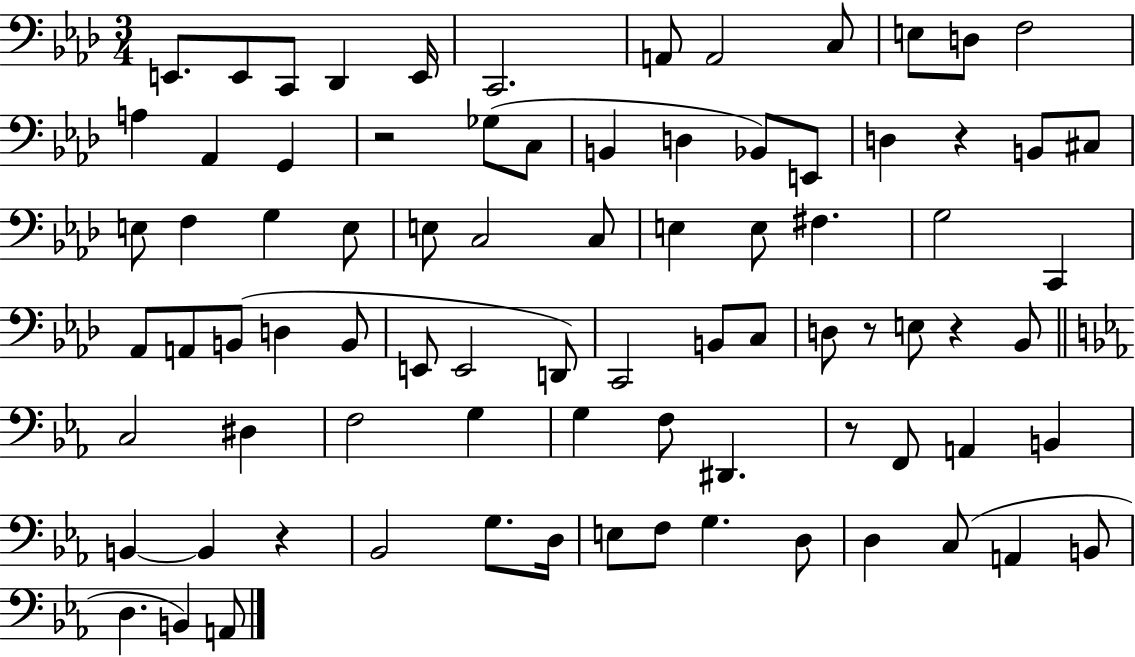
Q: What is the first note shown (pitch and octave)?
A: E2